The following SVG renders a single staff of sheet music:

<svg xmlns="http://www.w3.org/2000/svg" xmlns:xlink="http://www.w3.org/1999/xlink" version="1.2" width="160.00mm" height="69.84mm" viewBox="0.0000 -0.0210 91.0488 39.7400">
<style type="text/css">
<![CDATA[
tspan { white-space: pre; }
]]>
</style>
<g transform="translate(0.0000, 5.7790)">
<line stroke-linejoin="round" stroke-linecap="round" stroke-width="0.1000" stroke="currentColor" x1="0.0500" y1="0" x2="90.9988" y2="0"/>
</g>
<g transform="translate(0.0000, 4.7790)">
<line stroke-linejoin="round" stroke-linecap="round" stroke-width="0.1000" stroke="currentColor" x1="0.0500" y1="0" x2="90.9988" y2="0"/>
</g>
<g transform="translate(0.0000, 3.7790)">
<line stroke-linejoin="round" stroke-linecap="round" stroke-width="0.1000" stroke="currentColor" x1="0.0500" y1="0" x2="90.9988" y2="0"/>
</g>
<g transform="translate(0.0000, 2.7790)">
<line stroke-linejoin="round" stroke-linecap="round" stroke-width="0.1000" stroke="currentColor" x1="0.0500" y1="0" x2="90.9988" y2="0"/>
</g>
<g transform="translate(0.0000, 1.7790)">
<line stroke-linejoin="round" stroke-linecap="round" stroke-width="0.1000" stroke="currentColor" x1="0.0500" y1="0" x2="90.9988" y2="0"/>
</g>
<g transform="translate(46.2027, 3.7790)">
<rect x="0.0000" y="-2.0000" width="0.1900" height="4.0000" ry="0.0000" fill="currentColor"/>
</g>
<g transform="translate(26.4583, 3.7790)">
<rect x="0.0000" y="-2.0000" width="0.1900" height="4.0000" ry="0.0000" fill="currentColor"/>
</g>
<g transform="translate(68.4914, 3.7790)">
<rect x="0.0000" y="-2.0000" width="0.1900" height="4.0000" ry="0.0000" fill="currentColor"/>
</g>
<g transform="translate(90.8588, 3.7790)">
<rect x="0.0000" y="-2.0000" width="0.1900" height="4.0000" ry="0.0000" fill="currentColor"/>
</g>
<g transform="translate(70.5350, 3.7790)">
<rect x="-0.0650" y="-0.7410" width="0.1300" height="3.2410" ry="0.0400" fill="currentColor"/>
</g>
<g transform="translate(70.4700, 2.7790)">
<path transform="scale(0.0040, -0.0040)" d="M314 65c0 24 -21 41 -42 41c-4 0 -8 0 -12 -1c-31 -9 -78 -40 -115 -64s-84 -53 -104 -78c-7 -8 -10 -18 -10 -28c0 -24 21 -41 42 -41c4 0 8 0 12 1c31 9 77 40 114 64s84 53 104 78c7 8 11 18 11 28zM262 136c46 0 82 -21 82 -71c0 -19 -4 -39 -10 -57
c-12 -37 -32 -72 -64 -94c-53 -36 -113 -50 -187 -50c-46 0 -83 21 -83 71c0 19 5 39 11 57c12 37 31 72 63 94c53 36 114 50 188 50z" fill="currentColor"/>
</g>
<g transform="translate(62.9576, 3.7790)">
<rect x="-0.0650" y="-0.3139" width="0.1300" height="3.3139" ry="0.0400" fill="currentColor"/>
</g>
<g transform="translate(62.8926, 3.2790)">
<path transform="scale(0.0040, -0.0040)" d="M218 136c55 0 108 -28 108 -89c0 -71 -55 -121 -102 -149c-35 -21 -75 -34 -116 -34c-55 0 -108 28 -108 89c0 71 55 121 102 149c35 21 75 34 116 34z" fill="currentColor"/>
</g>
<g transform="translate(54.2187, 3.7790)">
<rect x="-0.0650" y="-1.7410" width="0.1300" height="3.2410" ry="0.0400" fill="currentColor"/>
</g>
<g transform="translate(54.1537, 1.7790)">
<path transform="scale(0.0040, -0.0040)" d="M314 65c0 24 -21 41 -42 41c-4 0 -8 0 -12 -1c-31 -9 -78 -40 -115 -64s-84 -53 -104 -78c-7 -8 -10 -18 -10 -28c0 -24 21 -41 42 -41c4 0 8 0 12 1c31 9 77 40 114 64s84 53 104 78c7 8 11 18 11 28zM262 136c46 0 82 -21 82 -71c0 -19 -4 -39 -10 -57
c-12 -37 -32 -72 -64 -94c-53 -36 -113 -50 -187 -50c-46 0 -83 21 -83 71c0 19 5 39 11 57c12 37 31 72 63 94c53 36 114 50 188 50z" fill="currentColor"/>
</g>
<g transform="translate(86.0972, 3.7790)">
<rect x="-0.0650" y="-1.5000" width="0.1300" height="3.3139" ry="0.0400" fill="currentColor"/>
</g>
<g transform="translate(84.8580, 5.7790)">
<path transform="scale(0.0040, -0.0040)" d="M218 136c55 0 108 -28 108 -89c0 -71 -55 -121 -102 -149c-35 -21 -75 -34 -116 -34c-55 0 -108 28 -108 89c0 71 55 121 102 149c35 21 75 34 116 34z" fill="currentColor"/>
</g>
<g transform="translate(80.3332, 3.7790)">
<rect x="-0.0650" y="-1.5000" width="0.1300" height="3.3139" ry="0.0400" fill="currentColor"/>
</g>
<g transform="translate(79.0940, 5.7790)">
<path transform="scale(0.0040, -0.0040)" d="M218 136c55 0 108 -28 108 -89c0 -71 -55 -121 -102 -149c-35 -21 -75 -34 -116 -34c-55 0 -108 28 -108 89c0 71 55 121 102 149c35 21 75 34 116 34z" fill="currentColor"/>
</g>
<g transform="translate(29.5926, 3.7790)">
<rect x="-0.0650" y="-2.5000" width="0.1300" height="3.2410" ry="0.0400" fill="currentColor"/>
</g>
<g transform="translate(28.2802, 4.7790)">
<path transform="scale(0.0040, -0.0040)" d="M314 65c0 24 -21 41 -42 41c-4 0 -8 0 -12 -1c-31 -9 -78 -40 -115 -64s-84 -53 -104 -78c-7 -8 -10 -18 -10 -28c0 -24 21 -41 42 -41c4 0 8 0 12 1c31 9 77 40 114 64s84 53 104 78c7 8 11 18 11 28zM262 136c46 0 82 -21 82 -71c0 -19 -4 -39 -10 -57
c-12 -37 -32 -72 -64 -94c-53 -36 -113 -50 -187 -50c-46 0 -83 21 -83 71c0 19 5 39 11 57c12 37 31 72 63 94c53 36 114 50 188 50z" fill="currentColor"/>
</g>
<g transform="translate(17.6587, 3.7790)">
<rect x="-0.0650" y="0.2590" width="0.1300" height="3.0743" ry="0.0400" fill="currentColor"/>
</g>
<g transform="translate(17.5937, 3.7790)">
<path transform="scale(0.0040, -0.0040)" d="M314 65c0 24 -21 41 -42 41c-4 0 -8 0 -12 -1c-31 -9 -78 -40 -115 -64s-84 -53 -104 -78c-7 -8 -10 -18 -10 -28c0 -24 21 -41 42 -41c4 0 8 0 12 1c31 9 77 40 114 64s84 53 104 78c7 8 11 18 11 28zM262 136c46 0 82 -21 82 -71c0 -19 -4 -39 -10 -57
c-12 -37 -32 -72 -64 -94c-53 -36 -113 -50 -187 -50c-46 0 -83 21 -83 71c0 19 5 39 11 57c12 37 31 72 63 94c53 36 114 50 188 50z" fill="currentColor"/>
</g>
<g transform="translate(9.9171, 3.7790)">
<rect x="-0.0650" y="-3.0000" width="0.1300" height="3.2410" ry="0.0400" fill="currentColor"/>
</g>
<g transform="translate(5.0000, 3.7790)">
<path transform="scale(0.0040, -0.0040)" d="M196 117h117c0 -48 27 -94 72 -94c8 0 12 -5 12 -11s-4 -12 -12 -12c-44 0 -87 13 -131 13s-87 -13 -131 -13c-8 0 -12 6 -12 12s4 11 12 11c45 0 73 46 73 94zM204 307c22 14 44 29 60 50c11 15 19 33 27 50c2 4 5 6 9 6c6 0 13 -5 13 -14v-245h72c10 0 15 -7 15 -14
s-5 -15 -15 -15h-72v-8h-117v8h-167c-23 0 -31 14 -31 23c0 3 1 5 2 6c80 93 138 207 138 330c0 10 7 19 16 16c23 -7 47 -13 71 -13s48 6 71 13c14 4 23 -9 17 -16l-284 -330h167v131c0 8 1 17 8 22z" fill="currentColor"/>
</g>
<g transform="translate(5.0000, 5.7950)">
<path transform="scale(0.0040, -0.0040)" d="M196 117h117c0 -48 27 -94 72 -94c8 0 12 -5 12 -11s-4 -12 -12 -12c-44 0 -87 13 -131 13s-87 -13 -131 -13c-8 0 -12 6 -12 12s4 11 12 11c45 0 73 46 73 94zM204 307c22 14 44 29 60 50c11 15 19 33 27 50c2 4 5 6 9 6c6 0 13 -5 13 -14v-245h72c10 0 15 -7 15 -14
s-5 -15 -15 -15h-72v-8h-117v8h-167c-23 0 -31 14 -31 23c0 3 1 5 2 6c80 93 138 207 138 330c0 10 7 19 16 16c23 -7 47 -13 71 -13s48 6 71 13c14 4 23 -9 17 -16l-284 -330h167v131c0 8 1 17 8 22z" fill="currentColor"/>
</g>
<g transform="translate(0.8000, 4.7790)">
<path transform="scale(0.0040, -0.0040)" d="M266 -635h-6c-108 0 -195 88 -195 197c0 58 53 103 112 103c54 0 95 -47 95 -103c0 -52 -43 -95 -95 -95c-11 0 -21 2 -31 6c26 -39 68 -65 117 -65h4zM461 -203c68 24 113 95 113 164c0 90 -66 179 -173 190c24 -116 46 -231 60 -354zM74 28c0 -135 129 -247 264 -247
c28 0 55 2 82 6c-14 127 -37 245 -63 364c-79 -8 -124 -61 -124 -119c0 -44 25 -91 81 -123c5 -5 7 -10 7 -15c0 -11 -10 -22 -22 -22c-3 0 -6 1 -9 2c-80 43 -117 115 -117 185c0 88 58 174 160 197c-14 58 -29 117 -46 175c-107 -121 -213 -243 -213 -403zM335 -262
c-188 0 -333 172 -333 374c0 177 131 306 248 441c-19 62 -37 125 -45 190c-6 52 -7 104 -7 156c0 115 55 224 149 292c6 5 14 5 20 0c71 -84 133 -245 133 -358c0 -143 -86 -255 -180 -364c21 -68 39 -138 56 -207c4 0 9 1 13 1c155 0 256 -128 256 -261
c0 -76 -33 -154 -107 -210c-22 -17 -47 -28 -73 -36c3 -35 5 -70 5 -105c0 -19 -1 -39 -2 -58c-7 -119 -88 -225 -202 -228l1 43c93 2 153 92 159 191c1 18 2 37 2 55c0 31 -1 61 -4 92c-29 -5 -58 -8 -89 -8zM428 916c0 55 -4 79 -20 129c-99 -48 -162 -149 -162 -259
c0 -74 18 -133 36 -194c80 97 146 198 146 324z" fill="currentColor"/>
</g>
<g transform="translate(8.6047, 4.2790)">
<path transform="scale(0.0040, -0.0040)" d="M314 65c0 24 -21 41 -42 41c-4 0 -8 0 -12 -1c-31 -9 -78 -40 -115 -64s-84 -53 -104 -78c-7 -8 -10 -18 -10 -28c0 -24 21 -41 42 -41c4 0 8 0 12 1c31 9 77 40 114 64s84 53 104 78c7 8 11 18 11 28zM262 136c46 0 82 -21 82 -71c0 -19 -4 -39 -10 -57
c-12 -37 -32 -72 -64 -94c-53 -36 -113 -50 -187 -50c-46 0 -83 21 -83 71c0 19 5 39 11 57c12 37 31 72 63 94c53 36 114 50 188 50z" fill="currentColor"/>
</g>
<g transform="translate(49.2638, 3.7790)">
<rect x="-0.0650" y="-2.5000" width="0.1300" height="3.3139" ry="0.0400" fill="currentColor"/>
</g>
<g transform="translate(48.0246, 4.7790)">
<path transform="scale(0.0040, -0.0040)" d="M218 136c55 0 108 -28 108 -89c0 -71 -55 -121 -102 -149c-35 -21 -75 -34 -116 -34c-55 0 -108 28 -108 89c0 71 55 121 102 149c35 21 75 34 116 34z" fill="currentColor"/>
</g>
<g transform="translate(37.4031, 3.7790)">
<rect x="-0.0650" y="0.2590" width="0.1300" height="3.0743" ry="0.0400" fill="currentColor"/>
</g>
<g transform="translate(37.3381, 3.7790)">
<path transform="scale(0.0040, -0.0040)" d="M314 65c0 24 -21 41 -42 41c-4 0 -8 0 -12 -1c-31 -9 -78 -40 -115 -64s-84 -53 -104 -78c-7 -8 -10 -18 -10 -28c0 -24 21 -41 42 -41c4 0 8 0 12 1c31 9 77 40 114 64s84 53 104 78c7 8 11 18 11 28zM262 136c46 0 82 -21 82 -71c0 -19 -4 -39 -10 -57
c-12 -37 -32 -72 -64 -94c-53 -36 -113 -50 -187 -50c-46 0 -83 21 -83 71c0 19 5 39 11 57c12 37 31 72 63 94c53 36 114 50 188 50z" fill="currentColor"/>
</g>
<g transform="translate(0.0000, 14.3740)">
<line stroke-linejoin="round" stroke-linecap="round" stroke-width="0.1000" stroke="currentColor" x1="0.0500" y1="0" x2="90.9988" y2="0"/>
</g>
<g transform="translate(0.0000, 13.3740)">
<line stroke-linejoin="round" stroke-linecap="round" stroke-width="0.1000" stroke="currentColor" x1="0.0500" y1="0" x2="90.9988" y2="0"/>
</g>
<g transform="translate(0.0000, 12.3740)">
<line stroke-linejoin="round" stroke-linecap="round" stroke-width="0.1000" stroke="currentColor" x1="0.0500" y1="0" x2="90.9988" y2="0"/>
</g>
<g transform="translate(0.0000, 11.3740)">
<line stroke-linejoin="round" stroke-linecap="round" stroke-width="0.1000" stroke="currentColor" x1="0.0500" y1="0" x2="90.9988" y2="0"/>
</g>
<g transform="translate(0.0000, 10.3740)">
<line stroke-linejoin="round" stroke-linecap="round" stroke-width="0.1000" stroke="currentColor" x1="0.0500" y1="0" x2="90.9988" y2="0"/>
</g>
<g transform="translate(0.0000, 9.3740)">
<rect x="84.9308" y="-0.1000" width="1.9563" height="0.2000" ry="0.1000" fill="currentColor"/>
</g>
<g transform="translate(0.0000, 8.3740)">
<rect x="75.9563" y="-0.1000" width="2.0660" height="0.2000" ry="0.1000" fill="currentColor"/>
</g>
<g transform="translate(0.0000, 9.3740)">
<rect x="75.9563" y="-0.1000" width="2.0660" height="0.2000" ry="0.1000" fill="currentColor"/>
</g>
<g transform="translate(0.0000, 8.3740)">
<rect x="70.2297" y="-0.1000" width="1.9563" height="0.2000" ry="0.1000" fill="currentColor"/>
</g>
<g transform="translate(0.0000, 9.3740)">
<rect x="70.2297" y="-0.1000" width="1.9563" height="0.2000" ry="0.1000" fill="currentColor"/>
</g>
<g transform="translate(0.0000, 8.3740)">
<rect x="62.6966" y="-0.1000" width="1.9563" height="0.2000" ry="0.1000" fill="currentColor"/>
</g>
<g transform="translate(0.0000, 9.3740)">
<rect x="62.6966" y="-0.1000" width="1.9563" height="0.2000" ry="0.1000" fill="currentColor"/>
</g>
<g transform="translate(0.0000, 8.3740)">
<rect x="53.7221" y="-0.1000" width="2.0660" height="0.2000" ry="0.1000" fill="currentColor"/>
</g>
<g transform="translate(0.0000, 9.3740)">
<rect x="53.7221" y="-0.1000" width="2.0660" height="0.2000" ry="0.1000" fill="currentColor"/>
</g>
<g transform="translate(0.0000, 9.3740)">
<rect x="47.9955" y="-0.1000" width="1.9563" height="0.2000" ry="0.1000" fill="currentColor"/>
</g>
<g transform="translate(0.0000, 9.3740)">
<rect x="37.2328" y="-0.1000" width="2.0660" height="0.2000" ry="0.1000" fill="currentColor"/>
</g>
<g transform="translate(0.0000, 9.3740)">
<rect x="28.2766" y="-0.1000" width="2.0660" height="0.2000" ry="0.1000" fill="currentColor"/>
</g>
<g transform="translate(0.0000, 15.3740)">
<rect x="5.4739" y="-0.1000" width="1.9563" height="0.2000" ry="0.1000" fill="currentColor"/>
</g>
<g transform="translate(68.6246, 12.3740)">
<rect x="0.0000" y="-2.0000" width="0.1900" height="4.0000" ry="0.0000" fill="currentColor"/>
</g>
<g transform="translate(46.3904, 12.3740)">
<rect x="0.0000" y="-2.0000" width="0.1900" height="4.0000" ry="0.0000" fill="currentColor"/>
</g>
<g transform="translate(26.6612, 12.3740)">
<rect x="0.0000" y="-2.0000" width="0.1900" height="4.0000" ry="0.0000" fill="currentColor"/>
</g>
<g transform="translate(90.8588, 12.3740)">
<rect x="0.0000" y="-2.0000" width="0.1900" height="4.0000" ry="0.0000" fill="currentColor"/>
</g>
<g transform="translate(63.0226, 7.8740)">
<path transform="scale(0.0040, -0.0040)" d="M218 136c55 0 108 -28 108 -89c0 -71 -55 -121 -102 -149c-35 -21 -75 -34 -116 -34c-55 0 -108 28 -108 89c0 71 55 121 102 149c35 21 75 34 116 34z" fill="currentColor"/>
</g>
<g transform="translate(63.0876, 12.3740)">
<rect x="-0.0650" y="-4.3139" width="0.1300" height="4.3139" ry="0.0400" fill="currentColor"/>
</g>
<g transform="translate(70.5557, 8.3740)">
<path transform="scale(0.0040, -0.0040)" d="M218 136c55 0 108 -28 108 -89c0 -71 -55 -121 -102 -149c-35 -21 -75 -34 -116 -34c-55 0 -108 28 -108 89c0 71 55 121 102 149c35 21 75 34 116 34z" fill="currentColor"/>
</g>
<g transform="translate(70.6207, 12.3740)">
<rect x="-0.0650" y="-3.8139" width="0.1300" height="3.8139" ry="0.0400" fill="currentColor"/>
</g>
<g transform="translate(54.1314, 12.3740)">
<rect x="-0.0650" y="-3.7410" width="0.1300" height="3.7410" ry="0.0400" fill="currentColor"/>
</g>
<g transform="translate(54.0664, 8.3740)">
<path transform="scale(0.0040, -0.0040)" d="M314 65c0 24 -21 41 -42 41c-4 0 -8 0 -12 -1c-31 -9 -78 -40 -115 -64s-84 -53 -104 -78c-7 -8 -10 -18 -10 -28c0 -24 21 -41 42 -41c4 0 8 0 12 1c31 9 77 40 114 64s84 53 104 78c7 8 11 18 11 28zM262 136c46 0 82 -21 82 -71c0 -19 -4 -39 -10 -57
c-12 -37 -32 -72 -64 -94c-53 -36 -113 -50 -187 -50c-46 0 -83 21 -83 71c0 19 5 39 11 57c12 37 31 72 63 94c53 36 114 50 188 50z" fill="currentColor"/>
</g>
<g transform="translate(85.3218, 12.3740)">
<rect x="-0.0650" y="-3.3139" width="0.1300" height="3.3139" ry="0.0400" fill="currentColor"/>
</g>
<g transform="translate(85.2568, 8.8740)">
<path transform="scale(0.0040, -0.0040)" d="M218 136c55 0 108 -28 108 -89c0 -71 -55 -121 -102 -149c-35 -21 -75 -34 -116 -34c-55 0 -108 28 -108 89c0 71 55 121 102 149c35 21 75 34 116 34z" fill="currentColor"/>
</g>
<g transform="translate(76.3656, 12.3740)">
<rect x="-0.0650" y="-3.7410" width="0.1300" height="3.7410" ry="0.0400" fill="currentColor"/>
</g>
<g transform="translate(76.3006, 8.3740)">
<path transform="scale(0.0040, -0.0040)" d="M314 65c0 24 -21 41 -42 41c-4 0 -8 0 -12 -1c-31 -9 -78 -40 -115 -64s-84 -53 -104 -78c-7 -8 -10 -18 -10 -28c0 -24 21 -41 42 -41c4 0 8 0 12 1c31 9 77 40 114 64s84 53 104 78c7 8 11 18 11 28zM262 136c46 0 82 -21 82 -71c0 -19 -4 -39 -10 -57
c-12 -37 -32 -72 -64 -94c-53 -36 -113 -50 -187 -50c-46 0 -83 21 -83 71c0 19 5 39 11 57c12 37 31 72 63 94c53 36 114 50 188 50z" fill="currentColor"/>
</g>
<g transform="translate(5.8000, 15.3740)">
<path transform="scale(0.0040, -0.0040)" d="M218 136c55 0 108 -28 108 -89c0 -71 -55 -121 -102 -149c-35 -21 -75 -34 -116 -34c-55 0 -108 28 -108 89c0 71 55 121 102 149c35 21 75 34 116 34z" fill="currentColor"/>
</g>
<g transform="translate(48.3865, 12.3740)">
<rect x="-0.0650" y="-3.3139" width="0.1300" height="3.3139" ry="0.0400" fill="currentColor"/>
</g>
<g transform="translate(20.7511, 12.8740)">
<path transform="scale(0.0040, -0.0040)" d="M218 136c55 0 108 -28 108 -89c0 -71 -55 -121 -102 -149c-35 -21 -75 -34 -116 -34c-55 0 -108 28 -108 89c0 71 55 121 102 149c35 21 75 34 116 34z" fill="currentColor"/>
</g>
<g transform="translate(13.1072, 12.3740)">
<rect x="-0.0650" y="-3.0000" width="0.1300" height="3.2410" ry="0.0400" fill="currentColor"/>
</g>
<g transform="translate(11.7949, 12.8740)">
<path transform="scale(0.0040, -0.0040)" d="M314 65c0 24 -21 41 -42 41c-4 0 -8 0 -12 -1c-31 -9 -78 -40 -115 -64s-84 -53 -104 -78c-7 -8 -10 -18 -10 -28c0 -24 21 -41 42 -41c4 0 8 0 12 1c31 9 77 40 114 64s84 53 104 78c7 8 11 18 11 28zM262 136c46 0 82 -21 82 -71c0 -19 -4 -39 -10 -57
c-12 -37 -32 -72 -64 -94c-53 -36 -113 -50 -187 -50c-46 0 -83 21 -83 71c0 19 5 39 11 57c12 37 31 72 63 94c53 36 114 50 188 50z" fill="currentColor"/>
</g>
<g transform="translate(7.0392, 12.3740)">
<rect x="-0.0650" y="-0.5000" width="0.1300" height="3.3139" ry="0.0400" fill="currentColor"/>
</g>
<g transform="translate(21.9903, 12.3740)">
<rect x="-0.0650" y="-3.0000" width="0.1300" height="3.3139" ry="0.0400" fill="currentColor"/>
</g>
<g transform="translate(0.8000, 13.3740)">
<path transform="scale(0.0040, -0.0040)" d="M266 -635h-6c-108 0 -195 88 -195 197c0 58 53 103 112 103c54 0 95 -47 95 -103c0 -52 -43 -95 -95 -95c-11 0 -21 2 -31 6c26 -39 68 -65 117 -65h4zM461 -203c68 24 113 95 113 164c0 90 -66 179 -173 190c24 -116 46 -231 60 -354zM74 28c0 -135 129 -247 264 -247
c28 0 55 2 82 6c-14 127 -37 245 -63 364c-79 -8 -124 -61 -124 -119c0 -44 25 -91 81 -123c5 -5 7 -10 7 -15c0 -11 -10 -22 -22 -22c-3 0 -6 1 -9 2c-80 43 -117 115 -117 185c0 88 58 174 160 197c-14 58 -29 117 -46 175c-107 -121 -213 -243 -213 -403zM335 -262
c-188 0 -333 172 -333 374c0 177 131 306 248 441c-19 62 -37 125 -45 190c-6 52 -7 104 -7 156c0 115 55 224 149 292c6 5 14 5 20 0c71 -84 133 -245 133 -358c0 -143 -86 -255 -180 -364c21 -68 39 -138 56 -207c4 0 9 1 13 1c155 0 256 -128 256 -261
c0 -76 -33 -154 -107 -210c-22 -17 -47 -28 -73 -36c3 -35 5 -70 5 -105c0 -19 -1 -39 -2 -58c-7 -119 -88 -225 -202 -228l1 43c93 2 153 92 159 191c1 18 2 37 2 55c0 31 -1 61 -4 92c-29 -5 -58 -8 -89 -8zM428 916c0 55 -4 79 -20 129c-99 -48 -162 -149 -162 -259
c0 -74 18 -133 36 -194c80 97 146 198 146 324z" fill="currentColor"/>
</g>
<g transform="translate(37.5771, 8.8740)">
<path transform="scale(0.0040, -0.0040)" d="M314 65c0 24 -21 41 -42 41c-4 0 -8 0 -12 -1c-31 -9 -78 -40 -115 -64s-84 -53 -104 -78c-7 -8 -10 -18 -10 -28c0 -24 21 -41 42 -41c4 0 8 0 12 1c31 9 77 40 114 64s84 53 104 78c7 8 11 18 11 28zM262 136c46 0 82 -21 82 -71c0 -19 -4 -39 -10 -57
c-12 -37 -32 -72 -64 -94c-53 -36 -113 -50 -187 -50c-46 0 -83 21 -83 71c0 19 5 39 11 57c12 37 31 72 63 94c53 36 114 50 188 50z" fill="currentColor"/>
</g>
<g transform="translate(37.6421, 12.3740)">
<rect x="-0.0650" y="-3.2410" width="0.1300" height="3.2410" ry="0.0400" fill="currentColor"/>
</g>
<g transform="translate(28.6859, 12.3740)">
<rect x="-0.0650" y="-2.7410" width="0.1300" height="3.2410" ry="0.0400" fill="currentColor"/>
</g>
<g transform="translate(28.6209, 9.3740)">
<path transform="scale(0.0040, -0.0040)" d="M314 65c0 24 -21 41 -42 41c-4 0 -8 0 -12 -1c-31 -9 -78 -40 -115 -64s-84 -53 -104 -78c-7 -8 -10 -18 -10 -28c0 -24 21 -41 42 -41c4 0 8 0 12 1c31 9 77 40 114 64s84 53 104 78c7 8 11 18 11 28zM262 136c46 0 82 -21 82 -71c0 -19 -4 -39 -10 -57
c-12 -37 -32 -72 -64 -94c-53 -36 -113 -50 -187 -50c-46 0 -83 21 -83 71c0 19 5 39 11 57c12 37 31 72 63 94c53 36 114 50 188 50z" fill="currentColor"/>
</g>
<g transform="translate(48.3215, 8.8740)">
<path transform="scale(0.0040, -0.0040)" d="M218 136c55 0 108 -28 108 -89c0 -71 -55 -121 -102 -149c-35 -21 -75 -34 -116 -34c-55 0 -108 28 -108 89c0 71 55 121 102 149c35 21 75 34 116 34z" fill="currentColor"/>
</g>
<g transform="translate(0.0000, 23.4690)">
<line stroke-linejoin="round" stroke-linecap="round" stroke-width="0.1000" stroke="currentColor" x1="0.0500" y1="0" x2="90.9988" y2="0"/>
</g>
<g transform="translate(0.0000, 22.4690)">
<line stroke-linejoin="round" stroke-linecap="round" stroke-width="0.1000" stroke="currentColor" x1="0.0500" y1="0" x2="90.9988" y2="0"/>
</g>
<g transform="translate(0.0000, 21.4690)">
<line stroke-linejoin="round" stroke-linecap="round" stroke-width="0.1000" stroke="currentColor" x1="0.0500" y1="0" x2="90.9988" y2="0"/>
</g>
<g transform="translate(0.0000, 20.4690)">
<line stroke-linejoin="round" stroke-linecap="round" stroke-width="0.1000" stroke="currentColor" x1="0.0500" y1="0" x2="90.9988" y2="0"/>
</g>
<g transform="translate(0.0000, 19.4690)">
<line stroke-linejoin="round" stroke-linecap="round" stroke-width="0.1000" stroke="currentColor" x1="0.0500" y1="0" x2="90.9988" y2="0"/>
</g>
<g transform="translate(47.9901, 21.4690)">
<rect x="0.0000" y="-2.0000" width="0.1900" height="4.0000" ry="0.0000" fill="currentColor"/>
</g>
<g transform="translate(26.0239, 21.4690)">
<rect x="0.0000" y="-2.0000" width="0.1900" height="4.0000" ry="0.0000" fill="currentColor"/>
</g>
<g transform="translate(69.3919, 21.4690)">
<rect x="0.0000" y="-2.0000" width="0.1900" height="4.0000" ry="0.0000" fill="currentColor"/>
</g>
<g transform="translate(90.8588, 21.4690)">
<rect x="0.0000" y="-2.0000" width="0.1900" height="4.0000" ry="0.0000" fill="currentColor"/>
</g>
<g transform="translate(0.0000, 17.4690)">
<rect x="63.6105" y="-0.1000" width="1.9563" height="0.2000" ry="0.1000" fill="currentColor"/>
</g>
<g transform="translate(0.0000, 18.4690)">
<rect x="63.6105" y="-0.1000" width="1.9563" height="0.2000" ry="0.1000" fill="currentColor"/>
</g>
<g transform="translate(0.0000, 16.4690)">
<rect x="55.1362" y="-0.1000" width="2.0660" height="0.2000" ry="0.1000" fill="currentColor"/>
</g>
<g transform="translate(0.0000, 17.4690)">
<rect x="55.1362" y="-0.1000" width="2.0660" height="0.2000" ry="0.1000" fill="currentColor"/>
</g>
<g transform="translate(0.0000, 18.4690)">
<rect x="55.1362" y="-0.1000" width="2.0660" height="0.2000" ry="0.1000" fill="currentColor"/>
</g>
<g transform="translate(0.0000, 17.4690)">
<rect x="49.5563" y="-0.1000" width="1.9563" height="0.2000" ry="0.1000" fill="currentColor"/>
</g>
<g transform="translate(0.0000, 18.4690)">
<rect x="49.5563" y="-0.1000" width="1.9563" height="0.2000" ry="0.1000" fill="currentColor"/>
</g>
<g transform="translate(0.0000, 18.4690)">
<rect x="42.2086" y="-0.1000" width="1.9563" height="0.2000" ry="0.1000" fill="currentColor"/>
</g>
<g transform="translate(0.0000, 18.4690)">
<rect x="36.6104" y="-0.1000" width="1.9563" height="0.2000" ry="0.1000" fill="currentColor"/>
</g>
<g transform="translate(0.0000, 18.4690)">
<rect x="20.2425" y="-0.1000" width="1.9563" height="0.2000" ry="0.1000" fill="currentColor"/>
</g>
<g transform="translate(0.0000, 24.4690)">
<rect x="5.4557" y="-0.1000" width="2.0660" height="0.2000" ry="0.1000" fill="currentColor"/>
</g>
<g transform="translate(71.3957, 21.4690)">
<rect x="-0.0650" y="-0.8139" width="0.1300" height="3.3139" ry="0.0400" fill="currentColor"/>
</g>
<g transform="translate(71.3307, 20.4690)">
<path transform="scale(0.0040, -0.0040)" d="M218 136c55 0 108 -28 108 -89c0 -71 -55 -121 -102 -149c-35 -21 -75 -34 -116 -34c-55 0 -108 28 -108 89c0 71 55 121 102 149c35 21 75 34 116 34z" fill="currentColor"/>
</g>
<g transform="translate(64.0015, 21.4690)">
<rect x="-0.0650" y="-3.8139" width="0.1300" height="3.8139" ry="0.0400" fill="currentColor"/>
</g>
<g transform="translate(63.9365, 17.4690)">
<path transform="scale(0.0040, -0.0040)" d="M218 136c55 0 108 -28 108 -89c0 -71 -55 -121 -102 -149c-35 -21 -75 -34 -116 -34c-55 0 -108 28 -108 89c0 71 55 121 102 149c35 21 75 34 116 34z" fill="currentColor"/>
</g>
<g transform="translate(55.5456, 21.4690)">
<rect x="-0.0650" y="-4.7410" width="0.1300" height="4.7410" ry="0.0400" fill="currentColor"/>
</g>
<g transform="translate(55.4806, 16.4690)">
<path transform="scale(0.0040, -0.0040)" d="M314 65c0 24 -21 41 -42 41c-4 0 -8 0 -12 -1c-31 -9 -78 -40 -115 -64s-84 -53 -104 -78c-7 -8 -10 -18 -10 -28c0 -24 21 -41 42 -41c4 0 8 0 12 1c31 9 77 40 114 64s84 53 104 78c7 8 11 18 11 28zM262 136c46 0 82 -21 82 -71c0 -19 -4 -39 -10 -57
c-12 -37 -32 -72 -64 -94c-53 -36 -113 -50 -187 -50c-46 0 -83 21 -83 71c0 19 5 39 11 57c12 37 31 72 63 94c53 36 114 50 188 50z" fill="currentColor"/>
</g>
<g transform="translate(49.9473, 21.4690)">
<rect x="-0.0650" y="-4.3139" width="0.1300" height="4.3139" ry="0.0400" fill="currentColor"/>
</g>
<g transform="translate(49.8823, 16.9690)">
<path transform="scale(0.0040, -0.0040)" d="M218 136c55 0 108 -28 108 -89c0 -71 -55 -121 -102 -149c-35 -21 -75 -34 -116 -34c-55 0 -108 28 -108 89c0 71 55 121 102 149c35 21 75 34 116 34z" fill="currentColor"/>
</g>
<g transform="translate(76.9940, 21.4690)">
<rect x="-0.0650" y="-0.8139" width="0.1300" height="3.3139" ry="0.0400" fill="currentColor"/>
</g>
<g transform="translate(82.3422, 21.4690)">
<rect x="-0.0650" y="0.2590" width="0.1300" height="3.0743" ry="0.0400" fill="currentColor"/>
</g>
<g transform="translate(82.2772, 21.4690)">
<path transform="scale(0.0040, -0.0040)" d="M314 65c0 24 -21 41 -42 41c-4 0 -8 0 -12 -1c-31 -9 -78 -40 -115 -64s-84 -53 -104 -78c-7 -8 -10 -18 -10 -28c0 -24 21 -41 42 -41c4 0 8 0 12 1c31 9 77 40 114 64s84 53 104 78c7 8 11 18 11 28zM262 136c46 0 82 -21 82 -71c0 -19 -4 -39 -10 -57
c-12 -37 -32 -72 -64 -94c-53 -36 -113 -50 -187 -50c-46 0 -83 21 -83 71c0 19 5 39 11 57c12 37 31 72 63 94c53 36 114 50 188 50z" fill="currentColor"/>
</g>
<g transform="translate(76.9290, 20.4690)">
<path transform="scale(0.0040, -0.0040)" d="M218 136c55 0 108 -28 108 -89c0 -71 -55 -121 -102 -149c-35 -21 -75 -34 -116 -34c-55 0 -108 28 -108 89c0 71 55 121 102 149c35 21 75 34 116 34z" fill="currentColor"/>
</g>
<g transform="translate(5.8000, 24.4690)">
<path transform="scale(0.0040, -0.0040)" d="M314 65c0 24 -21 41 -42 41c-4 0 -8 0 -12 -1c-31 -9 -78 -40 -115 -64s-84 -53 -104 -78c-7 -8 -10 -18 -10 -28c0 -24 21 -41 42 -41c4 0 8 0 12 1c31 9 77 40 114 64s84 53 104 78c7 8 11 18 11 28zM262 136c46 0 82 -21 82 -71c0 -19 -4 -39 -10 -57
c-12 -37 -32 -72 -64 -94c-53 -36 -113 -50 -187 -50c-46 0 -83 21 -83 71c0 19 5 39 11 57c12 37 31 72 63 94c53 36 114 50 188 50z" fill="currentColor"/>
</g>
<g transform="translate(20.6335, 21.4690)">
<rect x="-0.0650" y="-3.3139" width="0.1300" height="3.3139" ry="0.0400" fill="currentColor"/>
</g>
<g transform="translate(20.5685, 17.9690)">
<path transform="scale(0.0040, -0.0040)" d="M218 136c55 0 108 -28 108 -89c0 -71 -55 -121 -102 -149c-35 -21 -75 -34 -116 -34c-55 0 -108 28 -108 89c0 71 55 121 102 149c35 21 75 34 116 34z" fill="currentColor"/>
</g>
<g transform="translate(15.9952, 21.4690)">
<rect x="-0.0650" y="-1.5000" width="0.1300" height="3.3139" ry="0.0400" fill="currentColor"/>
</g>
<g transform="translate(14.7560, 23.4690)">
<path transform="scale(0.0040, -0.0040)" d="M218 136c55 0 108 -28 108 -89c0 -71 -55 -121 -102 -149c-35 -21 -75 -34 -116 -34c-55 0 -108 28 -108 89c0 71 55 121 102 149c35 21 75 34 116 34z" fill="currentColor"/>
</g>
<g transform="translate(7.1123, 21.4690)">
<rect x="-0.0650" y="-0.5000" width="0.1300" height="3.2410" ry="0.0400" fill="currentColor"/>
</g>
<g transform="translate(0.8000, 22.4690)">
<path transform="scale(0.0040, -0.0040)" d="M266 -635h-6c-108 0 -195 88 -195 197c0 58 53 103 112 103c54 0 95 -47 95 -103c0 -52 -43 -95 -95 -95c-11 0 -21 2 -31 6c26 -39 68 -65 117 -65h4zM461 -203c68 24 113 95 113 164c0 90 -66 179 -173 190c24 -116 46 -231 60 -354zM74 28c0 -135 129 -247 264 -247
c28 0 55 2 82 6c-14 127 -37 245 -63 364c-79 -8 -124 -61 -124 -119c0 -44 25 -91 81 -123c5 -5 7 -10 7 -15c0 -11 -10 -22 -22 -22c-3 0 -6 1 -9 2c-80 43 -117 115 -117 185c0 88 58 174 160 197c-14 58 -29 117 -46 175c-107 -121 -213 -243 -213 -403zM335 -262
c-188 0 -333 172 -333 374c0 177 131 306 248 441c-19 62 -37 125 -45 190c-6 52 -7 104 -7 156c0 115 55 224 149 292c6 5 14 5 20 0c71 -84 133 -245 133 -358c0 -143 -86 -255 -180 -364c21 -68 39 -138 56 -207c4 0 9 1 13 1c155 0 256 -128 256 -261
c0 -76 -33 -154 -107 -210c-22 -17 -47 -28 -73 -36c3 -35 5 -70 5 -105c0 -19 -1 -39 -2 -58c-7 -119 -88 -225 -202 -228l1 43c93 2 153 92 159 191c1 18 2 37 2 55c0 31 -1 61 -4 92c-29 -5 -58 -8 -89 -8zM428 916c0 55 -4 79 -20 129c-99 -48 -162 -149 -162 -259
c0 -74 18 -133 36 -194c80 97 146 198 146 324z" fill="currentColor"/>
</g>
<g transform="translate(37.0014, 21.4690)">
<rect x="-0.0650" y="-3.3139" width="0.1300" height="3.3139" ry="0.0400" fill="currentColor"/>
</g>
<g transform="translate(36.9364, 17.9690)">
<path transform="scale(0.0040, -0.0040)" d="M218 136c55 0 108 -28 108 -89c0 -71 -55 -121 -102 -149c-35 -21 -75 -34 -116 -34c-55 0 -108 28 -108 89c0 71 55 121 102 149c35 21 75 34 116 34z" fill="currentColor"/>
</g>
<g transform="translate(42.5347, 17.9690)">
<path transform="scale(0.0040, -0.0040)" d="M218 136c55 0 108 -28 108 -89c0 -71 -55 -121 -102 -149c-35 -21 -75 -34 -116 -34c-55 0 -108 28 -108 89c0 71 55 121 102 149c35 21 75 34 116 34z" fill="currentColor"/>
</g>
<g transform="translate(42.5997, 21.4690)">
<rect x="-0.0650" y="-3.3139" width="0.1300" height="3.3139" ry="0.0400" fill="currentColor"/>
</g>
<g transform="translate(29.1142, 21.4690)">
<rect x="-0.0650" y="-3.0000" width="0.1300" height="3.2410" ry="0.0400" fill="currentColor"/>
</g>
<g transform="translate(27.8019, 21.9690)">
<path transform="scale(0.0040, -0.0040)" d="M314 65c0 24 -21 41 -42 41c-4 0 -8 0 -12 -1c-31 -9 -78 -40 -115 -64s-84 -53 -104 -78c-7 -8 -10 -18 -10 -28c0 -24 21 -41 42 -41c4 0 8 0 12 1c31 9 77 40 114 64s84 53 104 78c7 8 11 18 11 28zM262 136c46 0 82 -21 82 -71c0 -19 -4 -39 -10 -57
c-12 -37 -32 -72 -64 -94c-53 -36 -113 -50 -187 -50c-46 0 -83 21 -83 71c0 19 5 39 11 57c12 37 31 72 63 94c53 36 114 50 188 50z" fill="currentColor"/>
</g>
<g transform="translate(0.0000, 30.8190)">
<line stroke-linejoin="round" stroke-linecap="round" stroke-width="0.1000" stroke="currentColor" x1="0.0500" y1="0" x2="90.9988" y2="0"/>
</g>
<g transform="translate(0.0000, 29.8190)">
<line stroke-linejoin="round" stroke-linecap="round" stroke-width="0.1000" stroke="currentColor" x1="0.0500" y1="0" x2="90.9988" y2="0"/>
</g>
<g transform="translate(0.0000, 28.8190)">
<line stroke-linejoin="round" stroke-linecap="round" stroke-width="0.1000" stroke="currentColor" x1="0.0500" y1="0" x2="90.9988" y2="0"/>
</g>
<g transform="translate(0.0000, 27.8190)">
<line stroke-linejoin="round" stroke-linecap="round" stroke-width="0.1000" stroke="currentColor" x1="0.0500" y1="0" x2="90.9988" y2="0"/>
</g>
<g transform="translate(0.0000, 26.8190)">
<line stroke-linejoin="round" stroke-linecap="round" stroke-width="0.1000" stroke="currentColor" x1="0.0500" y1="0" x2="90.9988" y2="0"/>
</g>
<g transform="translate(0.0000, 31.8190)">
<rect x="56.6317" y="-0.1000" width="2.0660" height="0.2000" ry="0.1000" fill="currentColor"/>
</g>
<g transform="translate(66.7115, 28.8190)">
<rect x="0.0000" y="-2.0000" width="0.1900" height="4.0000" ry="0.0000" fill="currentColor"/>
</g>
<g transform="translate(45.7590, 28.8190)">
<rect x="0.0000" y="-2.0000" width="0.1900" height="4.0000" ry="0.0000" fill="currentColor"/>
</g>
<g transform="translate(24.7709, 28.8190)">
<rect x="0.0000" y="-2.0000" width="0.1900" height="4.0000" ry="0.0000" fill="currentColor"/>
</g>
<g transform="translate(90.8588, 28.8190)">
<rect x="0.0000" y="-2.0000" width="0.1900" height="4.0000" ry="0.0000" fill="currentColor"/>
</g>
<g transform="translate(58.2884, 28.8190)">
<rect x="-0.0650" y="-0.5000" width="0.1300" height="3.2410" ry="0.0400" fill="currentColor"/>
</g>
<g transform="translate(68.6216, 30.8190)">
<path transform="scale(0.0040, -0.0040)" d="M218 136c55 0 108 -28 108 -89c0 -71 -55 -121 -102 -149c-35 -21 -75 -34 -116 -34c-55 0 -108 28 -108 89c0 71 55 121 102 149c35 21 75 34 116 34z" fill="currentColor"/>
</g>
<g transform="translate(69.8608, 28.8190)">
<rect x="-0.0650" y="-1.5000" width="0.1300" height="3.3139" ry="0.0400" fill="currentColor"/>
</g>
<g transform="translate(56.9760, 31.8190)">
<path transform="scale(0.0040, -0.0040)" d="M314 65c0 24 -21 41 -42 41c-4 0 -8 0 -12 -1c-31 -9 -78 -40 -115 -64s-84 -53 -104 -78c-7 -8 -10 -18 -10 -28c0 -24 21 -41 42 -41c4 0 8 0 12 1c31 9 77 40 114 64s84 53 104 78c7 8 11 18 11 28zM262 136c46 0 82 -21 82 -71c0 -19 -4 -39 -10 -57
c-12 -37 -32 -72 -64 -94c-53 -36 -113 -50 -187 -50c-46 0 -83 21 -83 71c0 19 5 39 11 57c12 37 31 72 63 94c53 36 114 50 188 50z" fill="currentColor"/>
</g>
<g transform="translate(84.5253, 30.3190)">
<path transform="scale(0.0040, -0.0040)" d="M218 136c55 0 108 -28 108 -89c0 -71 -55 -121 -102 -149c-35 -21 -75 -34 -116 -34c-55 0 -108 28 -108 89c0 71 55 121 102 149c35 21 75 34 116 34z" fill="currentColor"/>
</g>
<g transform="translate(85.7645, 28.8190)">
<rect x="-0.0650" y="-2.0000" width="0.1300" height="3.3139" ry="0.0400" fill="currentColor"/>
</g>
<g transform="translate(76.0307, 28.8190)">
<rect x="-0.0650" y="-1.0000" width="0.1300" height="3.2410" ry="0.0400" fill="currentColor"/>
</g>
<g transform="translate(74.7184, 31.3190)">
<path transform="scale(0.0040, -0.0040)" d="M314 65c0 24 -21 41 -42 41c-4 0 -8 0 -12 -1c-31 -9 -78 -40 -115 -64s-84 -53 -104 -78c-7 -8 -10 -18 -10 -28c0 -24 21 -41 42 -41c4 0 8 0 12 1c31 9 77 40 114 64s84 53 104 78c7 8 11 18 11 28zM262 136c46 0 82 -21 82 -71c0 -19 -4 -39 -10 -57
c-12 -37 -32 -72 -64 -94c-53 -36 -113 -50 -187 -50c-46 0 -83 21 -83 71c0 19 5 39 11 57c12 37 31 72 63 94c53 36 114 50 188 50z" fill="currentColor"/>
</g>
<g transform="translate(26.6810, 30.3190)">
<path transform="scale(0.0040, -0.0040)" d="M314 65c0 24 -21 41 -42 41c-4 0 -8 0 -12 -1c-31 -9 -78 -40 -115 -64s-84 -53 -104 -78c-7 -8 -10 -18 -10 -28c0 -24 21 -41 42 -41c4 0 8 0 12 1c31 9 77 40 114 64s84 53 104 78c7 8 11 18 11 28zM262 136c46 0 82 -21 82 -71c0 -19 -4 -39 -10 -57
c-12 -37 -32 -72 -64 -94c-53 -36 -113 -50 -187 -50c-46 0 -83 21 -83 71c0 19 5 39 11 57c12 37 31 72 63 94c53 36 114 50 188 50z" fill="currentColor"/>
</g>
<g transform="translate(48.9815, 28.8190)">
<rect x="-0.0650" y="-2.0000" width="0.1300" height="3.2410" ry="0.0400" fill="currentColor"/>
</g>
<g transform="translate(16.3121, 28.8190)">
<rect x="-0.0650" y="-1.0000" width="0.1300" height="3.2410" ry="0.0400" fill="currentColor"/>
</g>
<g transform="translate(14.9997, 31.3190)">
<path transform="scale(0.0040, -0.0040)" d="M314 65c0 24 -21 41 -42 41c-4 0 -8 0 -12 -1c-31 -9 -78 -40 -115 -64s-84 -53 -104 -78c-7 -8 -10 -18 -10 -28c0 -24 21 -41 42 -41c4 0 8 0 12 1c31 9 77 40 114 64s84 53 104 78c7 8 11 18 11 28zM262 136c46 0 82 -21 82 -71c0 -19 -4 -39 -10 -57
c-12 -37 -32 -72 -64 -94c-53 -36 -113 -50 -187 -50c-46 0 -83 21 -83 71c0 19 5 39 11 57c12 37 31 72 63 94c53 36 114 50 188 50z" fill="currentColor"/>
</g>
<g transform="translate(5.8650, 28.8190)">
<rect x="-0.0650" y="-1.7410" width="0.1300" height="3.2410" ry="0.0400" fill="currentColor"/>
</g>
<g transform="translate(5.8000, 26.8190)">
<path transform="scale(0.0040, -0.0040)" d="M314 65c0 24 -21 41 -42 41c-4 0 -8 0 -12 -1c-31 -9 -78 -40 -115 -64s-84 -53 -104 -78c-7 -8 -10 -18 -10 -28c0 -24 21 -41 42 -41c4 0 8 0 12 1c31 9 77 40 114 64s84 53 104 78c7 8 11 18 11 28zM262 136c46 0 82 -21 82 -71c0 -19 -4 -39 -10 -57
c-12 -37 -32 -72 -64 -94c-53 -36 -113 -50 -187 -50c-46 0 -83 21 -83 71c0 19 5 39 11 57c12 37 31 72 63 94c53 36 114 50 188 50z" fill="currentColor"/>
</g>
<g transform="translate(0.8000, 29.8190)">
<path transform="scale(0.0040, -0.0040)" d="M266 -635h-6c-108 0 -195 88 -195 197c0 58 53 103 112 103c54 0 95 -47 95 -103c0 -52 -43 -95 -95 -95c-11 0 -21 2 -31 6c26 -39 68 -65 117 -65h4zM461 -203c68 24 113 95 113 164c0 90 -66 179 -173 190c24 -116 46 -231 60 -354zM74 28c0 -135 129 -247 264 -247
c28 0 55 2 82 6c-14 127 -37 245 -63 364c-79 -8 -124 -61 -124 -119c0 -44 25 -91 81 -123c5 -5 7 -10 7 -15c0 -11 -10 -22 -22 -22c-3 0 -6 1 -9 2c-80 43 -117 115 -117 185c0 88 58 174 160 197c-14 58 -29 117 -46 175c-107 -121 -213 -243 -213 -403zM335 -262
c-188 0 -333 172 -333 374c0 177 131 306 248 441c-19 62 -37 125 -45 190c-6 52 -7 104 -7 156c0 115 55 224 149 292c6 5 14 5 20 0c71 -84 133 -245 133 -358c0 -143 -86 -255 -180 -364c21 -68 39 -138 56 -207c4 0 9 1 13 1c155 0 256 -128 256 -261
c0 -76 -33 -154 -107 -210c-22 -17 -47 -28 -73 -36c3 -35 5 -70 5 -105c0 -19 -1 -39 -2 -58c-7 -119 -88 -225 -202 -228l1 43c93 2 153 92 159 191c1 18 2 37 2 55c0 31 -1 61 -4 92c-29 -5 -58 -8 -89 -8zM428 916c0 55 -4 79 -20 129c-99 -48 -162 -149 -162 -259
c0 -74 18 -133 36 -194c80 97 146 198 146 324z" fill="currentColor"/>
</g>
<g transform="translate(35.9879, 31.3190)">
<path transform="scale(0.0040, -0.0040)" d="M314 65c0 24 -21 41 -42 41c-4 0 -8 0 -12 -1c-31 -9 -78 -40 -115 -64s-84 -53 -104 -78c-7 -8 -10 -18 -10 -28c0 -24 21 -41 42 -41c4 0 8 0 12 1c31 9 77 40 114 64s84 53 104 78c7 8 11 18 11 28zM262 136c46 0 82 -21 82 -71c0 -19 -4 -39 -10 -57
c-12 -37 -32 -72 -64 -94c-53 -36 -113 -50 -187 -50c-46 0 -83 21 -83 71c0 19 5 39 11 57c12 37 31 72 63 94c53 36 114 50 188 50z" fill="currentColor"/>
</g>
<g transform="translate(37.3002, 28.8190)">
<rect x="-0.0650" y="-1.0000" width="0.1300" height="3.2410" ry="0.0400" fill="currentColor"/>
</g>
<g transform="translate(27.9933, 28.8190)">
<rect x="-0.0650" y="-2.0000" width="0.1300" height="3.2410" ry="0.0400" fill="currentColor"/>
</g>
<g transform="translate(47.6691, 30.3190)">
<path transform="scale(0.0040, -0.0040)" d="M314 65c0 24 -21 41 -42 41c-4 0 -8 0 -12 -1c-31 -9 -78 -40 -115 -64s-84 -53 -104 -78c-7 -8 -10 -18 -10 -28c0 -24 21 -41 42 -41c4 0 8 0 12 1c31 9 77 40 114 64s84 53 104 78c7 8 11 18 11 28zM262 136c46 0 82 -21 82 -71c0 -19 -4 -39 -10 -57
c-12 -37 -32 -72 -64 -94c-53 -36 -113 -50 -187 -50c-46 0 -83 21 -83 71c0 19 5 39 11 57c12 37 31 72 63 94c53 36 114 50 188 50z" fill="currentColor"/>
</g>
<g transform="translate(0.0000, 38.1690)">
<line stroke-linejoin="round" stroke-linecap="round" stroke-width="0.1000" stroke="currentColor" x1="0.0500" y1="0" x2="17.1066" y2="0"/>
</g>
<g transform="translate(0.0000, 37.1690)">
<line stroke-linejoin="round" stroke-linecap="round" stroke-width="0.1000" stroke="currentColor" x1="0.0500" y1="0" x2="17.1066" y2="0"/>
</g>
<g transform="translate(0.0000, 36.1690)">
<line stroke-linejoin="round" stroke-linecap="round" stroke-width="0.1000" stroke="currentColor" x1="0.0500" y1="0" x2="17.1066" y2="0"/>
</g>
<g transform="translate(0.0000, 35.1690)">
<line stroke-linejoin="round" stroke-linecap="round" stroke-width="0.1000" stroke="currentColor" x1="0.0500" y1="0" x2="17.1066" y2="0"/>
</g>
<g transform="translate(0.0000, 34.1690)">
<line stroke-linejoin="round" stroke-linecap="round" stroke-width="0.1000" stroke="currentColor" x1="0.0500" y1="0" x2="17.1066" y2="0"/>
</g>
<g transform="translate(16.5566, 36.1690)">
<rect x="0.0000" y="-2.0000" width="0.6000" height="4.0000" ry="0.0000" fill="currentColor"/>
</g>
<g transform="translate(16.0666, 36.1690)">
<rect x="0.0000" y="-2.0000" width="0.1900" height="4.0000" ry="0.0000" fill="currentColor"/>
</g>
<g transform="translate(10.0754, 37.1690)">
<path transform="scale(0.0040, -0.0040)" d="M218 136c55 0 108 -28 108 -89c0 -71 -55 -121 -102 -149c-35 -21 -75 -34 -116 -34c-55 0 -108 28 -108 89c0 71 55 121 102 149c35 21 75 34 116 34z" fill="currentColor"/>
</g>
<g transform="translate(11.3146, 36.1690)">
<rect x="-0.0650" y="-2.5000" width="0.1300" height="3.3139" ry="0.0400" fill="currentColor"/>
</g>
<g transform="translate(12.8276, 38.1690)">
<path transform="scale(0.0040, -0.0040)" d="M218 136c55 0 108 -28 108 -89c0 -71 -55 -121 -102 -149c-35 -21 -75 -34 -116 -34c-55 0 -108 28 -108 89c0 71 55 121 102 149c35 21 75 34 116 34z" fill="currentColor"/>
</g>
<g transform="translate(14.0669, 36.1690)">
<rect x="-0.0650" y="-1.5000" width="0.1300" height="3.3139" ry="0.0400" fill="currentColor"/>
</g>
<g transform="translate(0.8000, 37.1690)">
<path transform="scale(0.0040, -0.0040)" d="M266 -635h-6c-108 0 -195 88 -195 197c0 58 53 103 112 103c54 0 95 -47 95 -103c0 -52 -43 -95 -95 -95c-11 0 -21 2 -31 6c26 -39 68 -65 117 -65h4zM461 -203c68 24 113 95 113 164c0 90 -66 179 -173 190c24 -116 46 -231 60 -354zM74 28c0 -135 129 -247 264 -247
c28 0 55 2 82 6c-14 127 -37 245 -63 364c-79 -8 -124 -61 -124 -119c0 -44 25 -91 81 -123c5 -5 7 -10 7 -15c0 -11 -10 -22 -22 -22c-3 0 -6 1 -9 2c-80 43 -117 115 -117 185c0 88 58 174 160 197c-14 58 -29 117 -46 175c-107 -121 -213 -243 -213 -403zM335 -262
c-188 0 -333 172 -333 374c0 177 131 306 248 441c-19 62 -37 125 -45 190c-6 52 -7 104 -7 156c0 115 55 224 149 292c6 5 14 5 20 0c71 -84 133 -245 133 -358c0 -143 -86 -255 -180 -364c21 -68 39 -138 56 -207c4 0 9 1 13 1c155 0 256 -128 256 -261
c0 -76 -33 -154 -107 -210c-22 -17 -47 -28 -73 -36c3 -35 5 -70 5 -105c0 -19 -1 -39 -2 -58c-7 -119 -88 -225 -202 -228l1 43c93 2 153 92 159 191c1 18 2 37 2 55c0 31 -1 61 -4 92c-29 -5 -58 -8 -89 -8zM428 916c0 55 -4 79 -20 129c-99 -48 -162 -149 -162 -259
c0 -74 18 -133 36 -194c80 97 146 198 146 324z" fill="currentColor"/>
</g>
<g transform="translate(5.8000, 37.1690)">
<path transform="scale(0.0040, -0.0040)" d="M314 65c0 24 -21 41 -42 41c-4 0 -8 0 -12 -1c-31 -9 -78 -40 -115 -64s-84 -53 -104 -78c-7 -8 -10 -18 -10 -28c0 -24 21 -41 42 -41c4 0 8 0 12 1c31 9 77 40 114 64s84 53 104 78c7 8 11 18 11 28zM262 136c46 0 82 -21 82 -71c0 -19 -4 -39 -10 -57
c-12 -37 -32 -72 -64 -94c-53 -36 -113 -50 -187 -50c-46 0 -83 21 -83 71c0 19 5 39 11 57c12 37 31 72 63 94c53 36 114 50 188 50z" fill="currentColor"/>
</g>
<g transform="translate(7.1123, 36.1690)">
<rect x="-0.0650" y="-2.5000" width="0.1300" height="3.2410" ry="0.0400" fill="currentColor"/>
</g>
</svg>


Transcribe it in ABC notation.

X:1
T:
M:4/4
L:1/8
K:C
A4 B4 | G4 B4 | G2 f4 c2 | d4 E2 E2 |
C2 A4 A2 | a4 b4 | b2 c'4 d'2 | c'2 c'4 b2 |
C4 E2 b2 | A4 b2 b2 | d'2 e'4 c'2 | d2 d2 B4 |
f4 D4 | F4 D4 | F4 C4 | E2 D4 F2 |
G4 G2 E2 |]